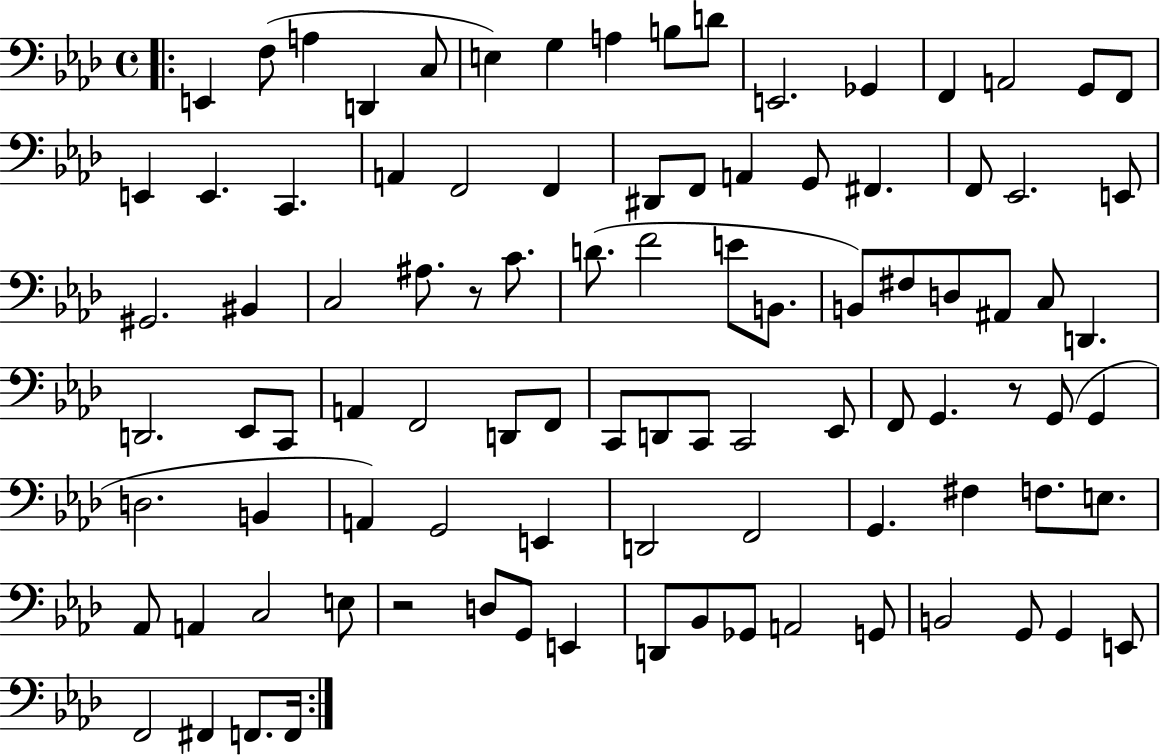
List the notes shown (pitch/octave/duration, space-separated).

E2/q F3/e A3/q D2/q C3/e E3/q G3/q A3/q B3/e D4/e E2/h. Gb2/q F2/q A2/h G2/e F2/e E2/q E2/q. C2/q. A2/q F2/h F2/q D#2/e F2/e A2/q G2/e F#2/q. F2/e Eb2/h. E2/e G#2/h. B#2/q C3/h A#3/e. R/e C4/e. D4/e. F4/h E4/e B2/e. B2/e F#3/e D3/e A#2/e C3/e D2/q. D2/h. Eb2/e C2/e A2/q F2/h D2/e F2/e C2/e D2/e C2/e C2/h Eb2/e F2/e G2/q. R/e G2/e G2/q D3/h. B2/q A2/q G2/h E2/q D2/h F2/h G2/q. F#3/q F3/e. E3/e. Ab2/e A2/q C3/h E3/e R/h D3/e G2/e E2/q D2/e Bb2/e Gb2/e A2/h G2/e B2/h G2/e G2/q E2/e F2/h F#2/q F2/e. F2/s